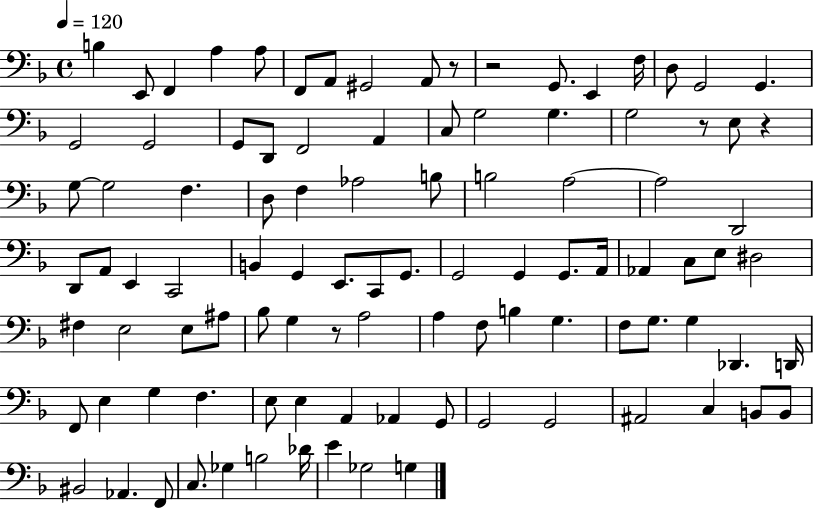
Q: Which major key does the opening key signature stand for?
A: F major